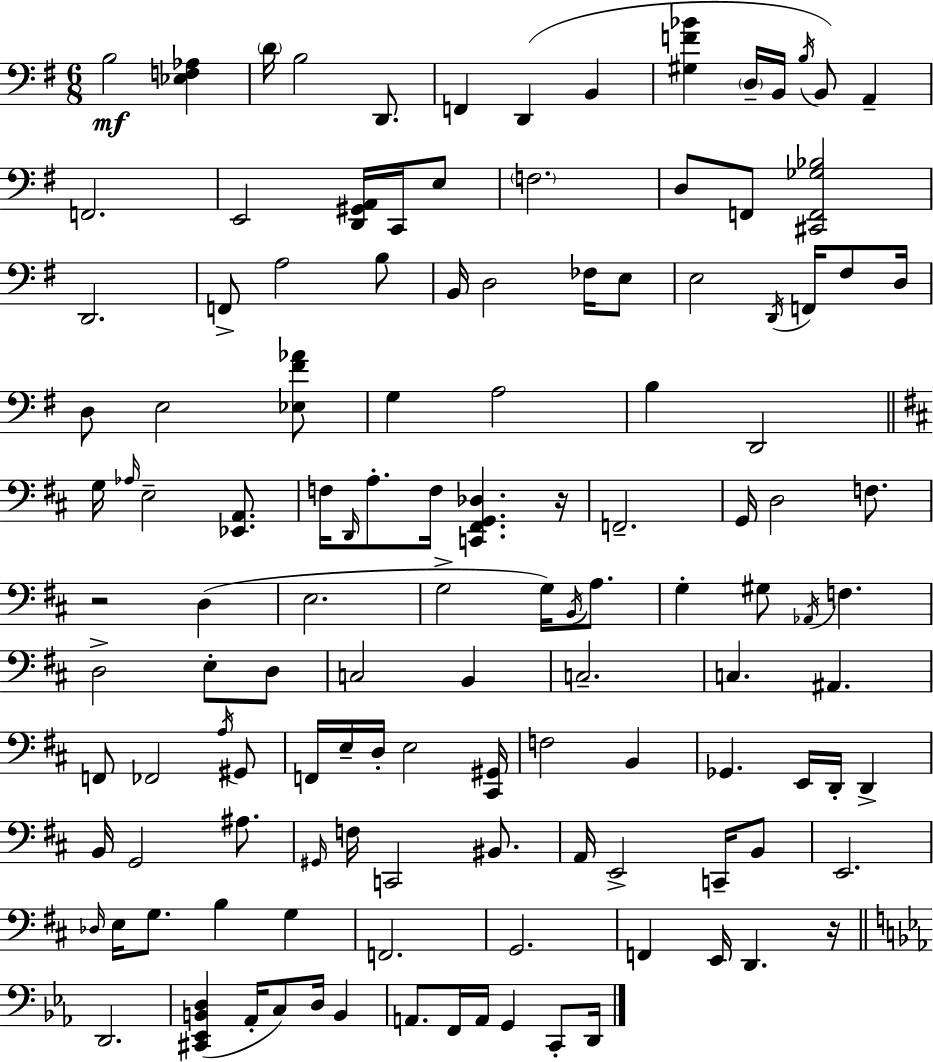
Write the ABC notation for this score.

X:1
T:
M:6/8
L:1/8
K:Em clef=bass
!mf!B,4 [_E,=F,_A,]2 | D/2 B,4 D,,3/2 | =F,,2 (D,,2 B,,2 | [^G,=F_B]2 !tenuto!D,/2 =B,,/2 {/=B,/2} =B,,) !tenuto!A,,2 |
=F,,6 | E,,4 [D,,^G,,A,,]/2 C,,/2 E, | =F,6 | D, =F,, [^C,,=F,,_G,_B,]4 |
D,,6 | !accent!=F,, A,4 B, | B,,/2 D,4 _F,/2 E, | E,4 {/D,,/2} =F,,/2 ^F, D,/2 |
D, E,4 [_E,F_A] | G,2 A,4 | B,2 D,,4 ||
K:D clef=bass
G,/2 {_A,/2} !tenuto!E,4 [_E,,=A,,]3/2 | =F,/2 {D,,/2} .A,3/2 =F,/2 [=C,,^F,,G,,_D,]3 z/2 | !tenuto!=F,,6 | G,,/2 D,4 =F,3/2 |
z4 (D,2 | E,6 | !accent!G,4 G,/2) {/B,,/2} A,3/2 | .G,2 ^G, {/_A,,/2} =F,3 |
!accent!D,4 .E, D, | =C,4 B,,2 | !tenuto!=C,6 | =C,3 ^A,,3 |
=F,, _F,,4 {/A,/2} ^G,, | =F,,/2 !tenuto!E,/2 .D,/2 E,4 [C,,^G,,]/2 | =F,4 B,,2 | _G,,3 E,,/2 .D,,/2 !accent!D,,2 |
B,,/2 G,,4 ^A,3/2 | {^G,,/2} =F,/2 =C,,4 ^B,,3/2 | A,,/2 !accent!E,,4 !tenuto!=C,,/2 B,, | E,,6 |
{_D,/2} E,/2 G,3/2 B,2 G,2 | =F,,6 | G,,6 | =F,,2 E,,/2 D,,3 z/2 ||
K:Eb clef=bass
D,,6 | ([^C,,E,,=B,,D,]2 .A,,/2 =C,) D,/2 =B,,2 | =A,,3/2 F,,/2 =A,,/2 G,,2 .C,, D,,/2 |]